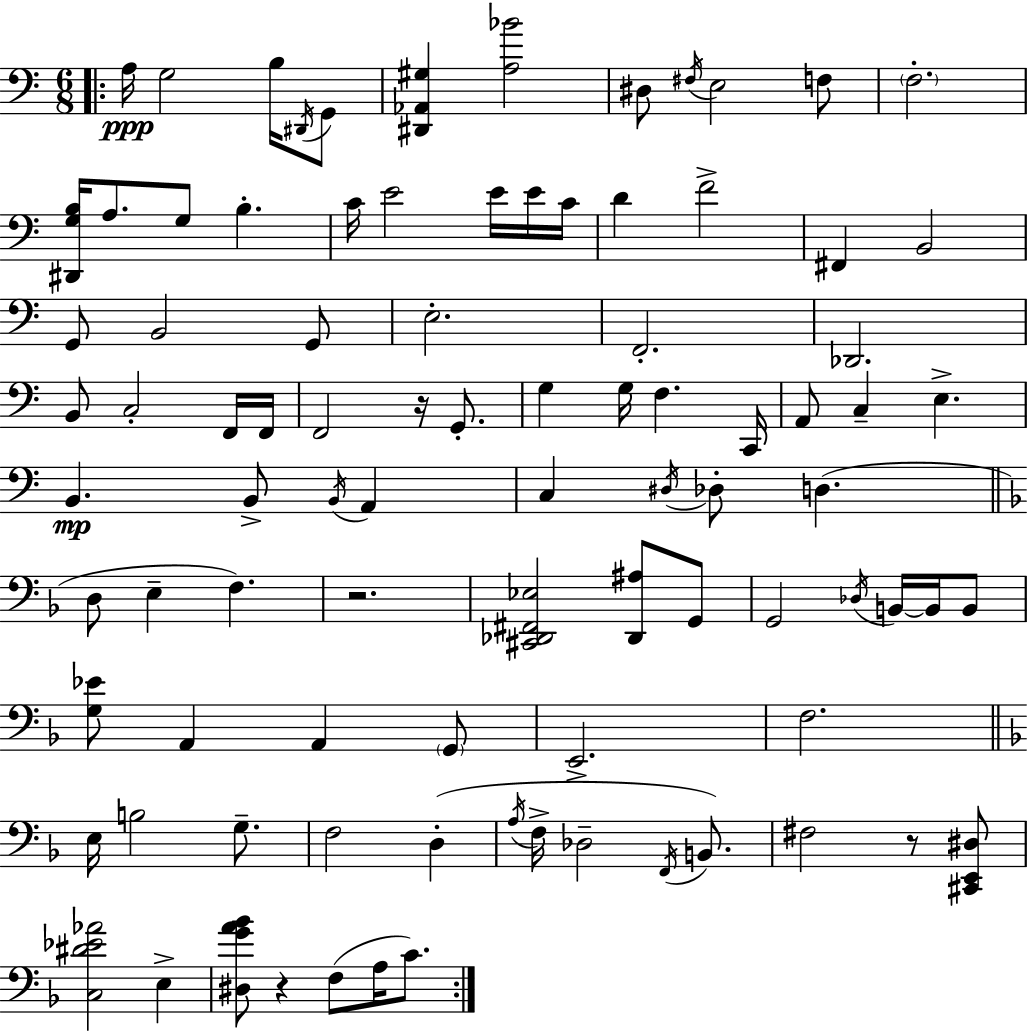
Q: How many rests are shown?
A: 4